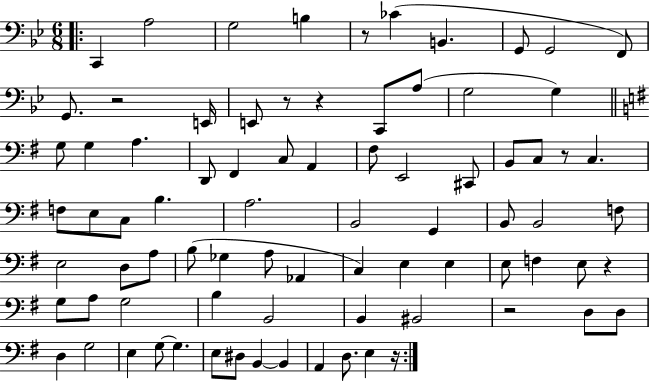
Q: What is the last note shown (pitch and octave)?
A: E3